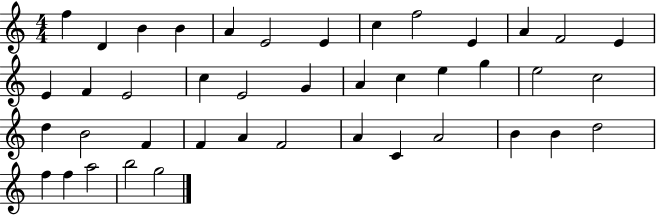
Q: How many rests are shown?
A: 0